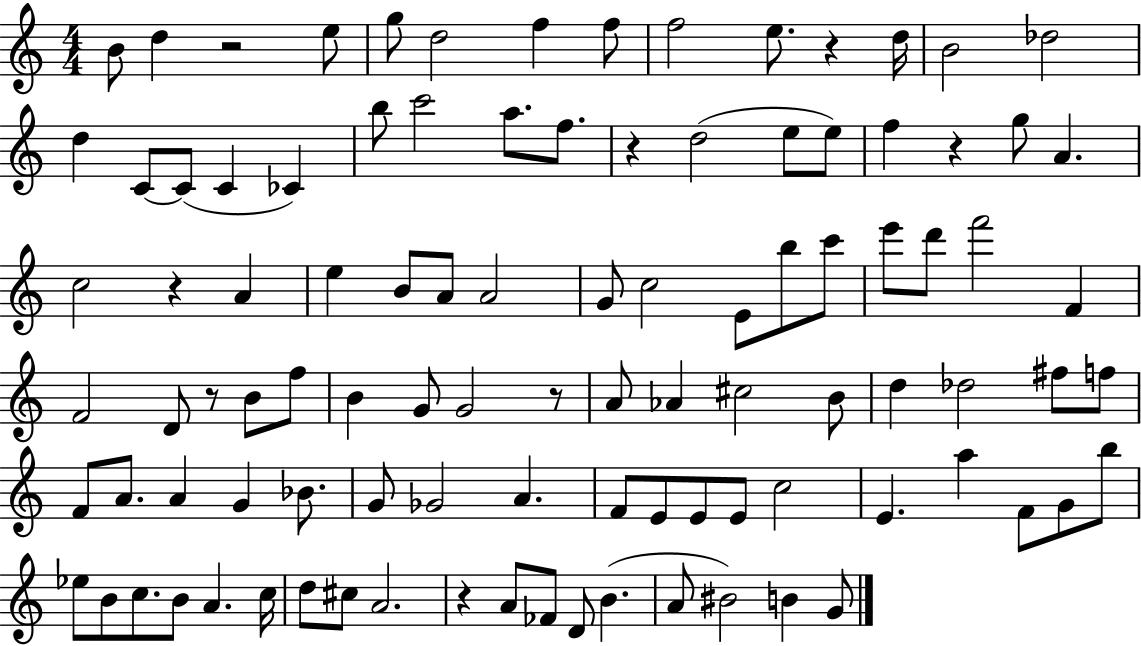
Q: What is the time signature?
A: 4/4